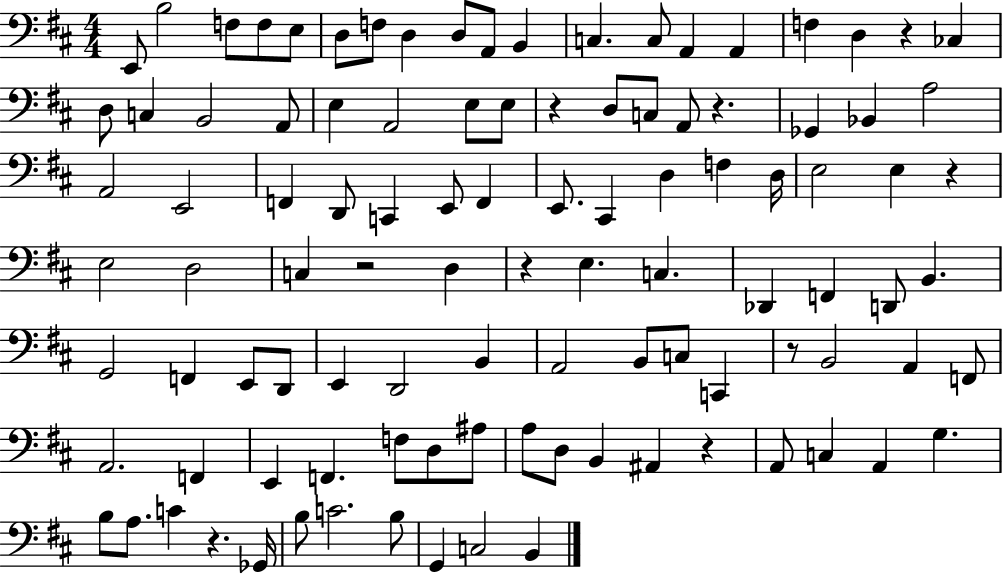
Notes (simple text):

E2/e B3/h F3/e F3/e E3/e D3/e F3/e D3/q D3/e A2/e B2/q C3/q. C3/e A2/q A2/q F3/q D3/q R/q Cb3/q D3/e C3/q B2/h A2/e E3/q A2/h E3/e E3/e R/q D3/e C3/e A2/e R/q. Gb2/q Bb2/q A3/h A2/h E2/h F2/q D2/e C2/q E2/e F2/q E2/e. C#2/q D3/q F3/q D3/s E3/h E3/q R/q E3/h D3/h C3/q R/h D3/q R/q E3/q. C3/q. Db2/q F2/q D2/e B2/q. G2/h F2/q E2/e D2/e E2/q D2/h B2/q A2/h B2/e C3/e C2/q R/e B2/h A2/q F2/e A2/h. F2/q E2/q F2/q. F3/e D3/e A#3/e A3/e D3/e B2/q A#2/q R/q A2/e C3/q A2/q G3/q. B3/e A3/e. C4/q R/q. Gb2/s B3/e C4/h. B3/e G2/q C3/h B2/q